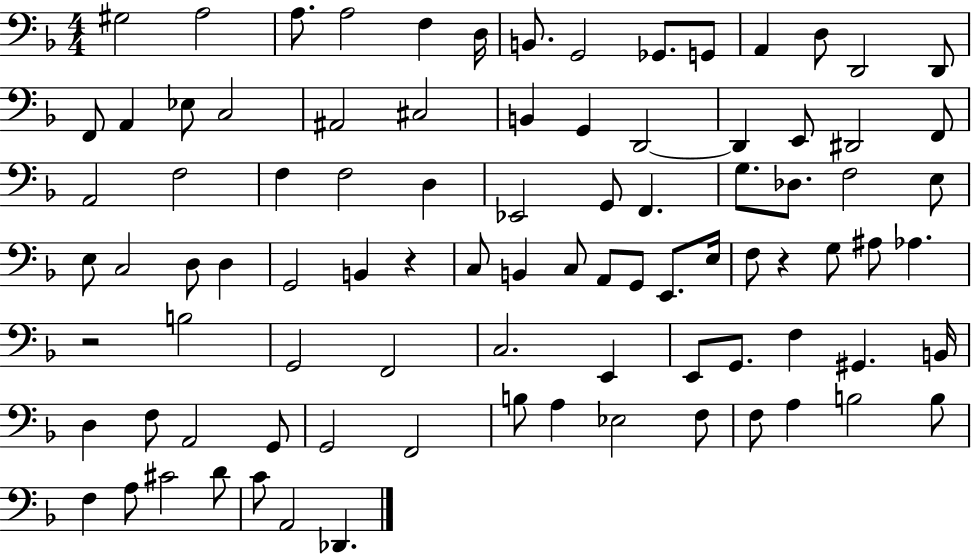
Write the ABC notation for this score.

X:1
T:
M:4/4
L:1/8
K:F clef=bass
^G,4 A,4 | A,3/2 A,4 F,2 D,/2 | =B,,3/2 G,,4 _G,,3/2 =G,, | A,,2 D, D,,4 D,, |
F,, A,,2 _E, C,4 | ^A,,4 ^C,4 | =B,,2 G,,2 D,,4- | D,,2 E,, ^D,,4 F,, |
A,,4 F,4 | F,2 F,4 D,2 | _E,,4 G,, F,,3 | G,3/2 _D,3/2 F,4 E, |
E, C,4 D, D,2 | G,,4 =B,,2 z2 | C, =B,,2 C, A,, G,, E,,3/2 E,/2 | F, z2 G, ^A, _A,3 |
z4 =B,4 | G,,4 F,,4 | C,6 E,,2 | E,, G,,3/2 F,2 ^G,,3 =B,,/2 |
D,2 F, A,,4 G,, | G,,4 F,,4 | =B, A,2 _E,4 F, | F, A,2 =B,4 =B, |
F,2 A, ^C4 D | C A,,4 _D,,3 |]